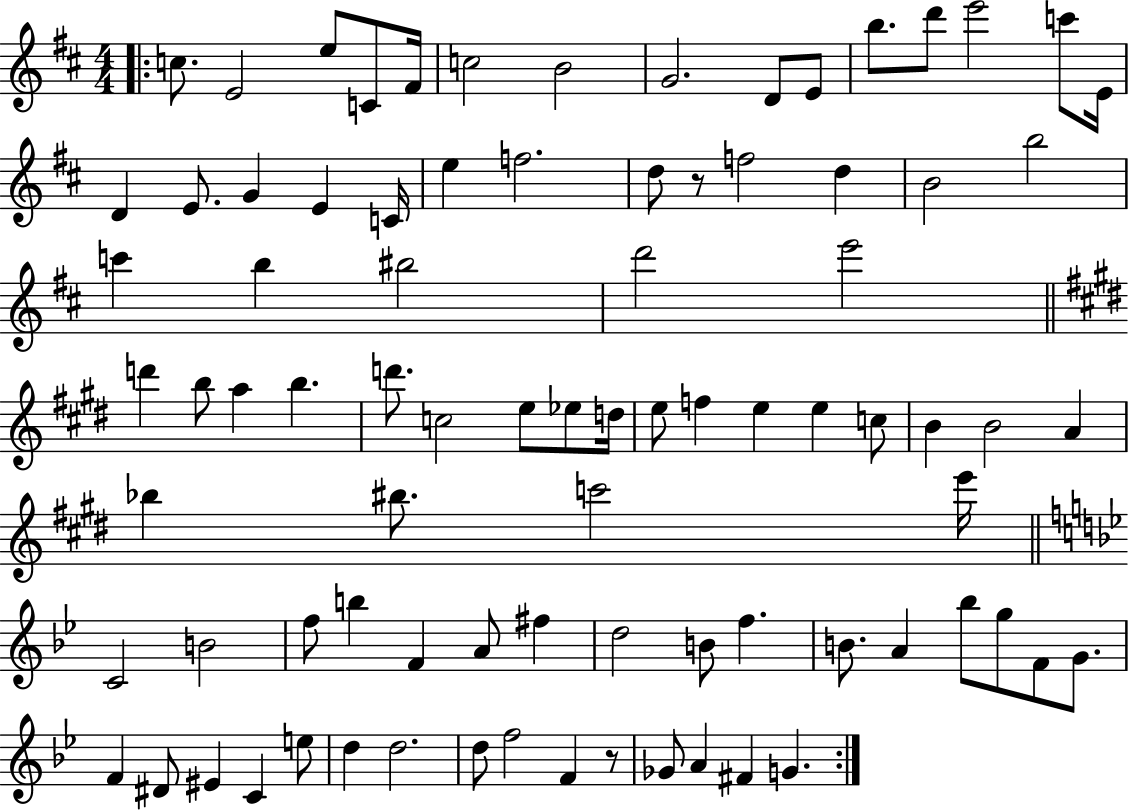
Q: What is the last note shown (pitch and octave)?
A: G4